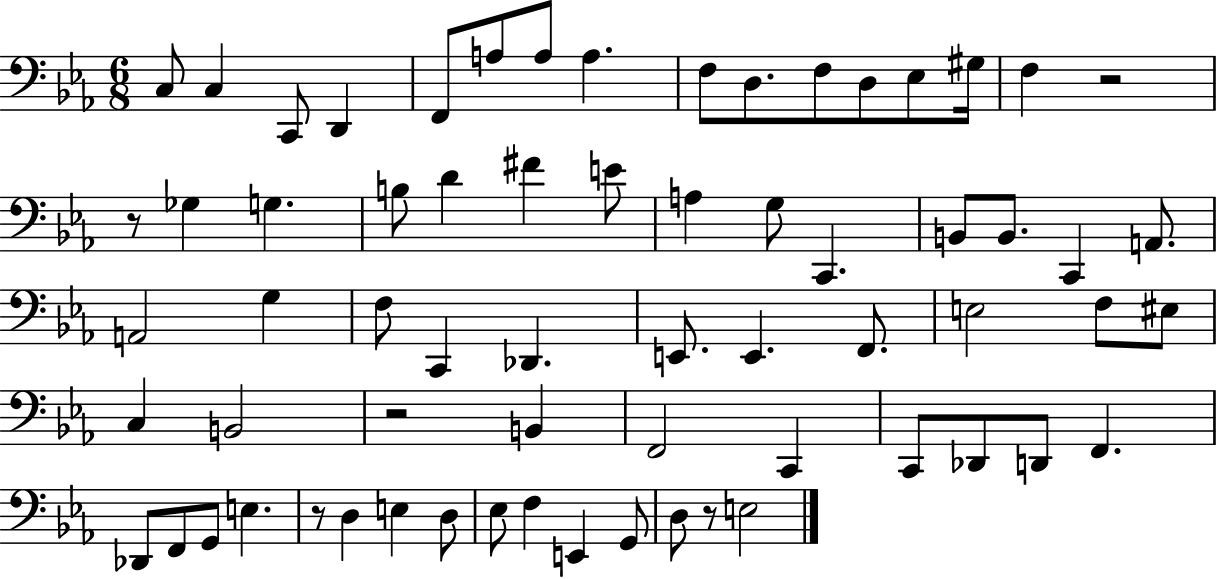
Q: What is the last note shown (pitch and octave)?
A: E3